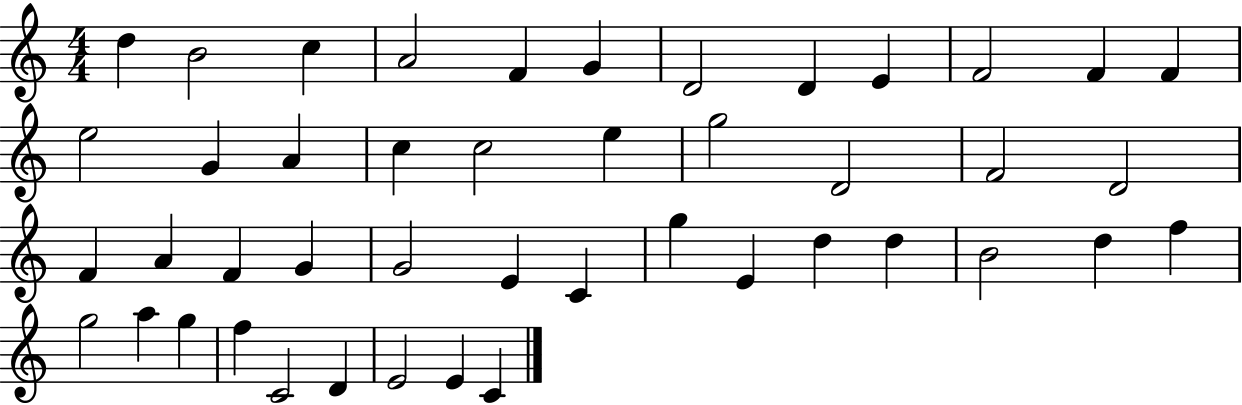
{
  \clef treble
  \numericTimeSignature
  \time 4/4
  \key c \major
  d''4 b'2 c''4 | a'2 f'4 g'4 | d'2 d'4 e'4 | f'2 f'4 f'4 | \break e''2 g'4 a'4 | c''4 c''2 e''4 | g''2 d'2 | f'2 d'2 | \break f'4 a'4 f'4 g'4 | g'2 e'4 c'4 | g''4 e'4 d''4 d''4 | b'2 d''4 f''4 | \break g''2 a''4 g''4 | f''4 c'2 d'4 | e'2 e'4 c'4 | \bar "|."
}